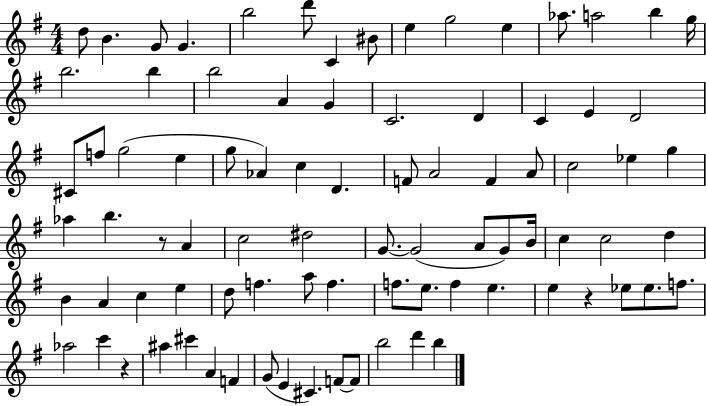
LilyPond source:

{
  \clef treble
  \numericTimeSignature
  \time 4/4
  \key g \major
  d''8 b'4. g'8 g'4. | b''2 d'''8 c'4 bis'8 | e''4 g''2 e''4 | aes''8. a''2 b''4 g''16 | \break b''2. b''4 | b''2 a'4 g'4 | c'2. d'4 | c'4 e'4 d'2 | \break cis'8 f''8 g''2( e''4 | g''8 aes'4) c''4 d'4. | f'8 a'2 f'4 a'8 | c''2 ees''4 g''4 | \break aes''4 b''4. r8 a'4 | c''2 dis''2 | g'8.~ g'2( a'8 g'8) b'16 | c''4 c''2 d''4 | \break b'4 a'4 c''4 e''4 | d''8 f''4. a''8 f''4. | f''8. e''8. f''4 e''4. | e''4 r4 ees''8 ees''8. f''8. | \break aes''2 c'''4 r4 | ais''4 cis'''4 a'4 f'4 | g'8( e'4 cis'4.) f'8~ f'8 | b''2 d'''4 b''4 | \break \bar "|."
}